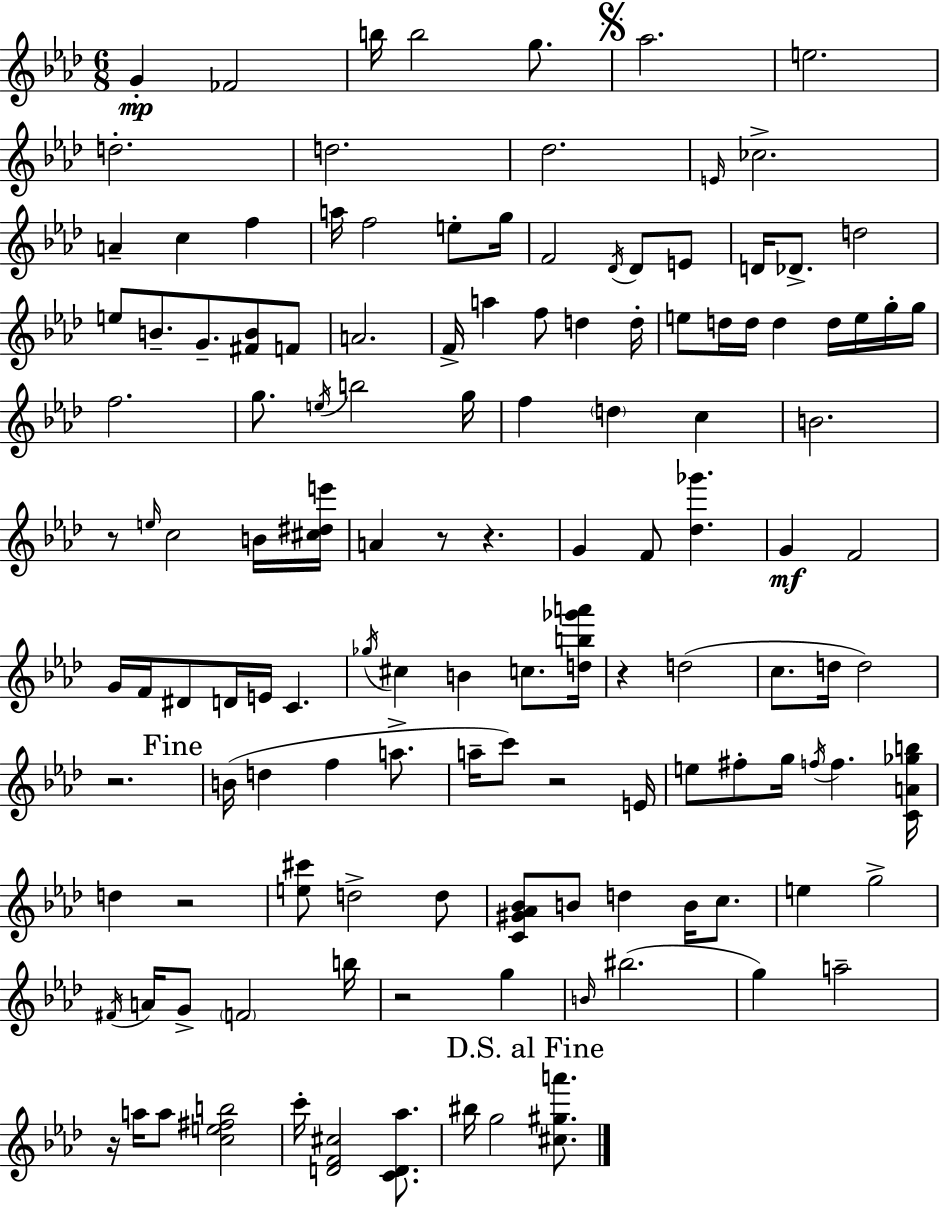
{
  \clef treble
  \numericTimeSignature
  \time 6/8
  \key f \minor
  g'4-.\mp fes'2 | b''16 b''2 g''8. | \mark \markup { \musicglyph "scripts.segno" } aes''2. | e''2. | \break d''2.-. | d''2. | des''2. | \grace { e'16 } ces''2.-> | \break a'4-- c''4 f''4 | a''16 f''2 e''8-. g''16 | f'2 \acciaccatura { des'16 } des'8 e'8 | d'16 des'8.-> d''2 | \break e''8 b'8.-- g'8.-- <fis' b'>8 f'8 | a'2. | f'16-> a''4 f''8 d''4 d''16-. | e''8 d''16 d''16 d''4 d''16 e''16 g''16-. g''16 | \break f''2. | g''8. \acciaccatura { e''16 } b''2 g''16 | f''4 \parenthesize d''4 c''4 | b'2. | \break r8 \grace { e''16 } c''2 b'16 <cis'' dis'' e'''>16 | a'4 r8 r4. | g'4 f'8 <des'' ges'''>4. | g'4\mf f'2 | \break g'16 f'16 dis'8 d'16 e'16 c'4. | \acciaccatura { ges''16 } cis''4 b'4 c''8. <d'' b'' ges''' a'''>16 | r4 d''2( | c''8. d''16 d''2) | \break r2. | \once \override Score.RehearsalMark.break-visibility = #begin-of-line-invisible \once \override Score.RehearsalMark.self-alignment-X = #RIGHT \mark "Fine" b'16( d''4 f''4 a''8.-> | a''16-- c'''8) r2 e'16 | e''8 fis''8-. g''16 \acciaccatura { f''16 } f''4. <c' a' ges'' b''>16 | \break d''4 r2 | <e'' cis'''>8 d''2-> d''8 | <c' gis' aes' bes'>8 b'8 d''4 b'16 c''8. | e''4 g''2-> | \break \acciaccatura { fis'16 } a'16 g'8-> \parenthesize f'2 b''16 | r2 g''4 | \grace { b'16 }( bis''2. | g''4) a''2-- | \break r16 a''16 a''8 <c'' e'' fis'' b''>2 | c'''16-. <d' f' cis''>2 <c' d' aes''>8. | bis''16 g''2 <cis'' gis'' a'''>8. | \once \override Score.RehearsalMark.break-visibility = #begin-of-line-invisible \once \override Score.RehearsalMark.self-alignment-X = #RIGHT \mark "D.S. al Fine" \bar "|."
}